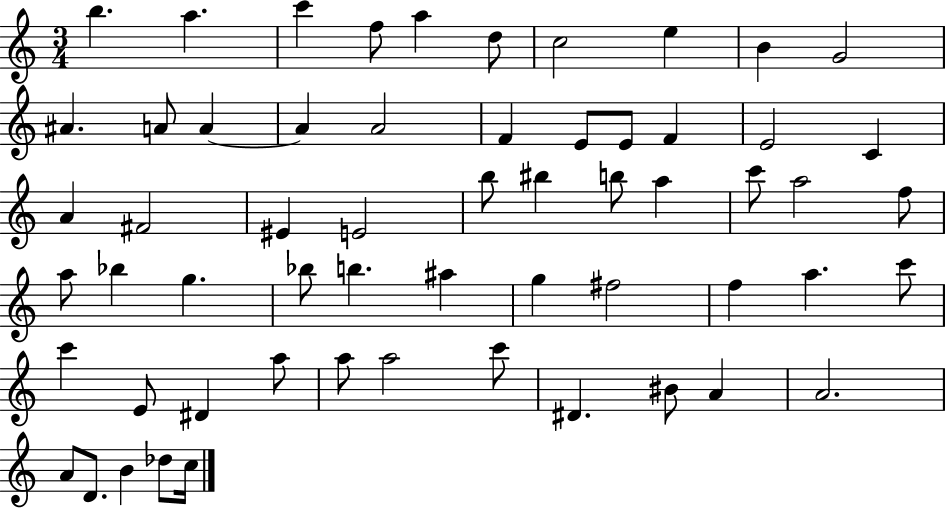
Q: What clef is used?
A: treble